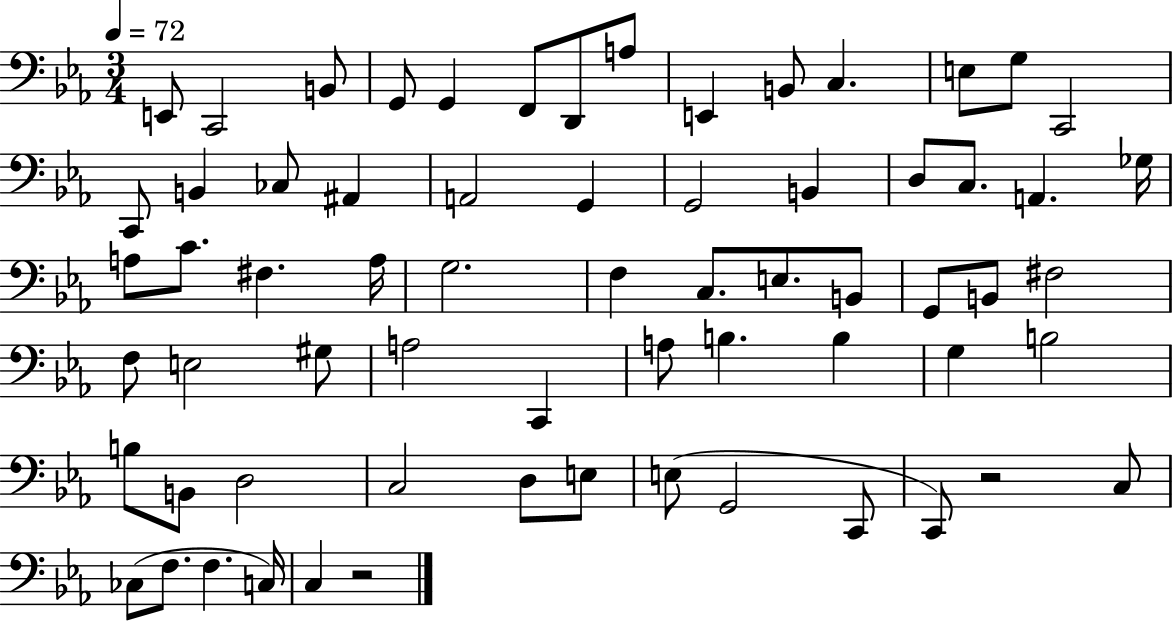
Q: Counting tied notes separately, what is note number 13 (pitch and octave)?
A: G3